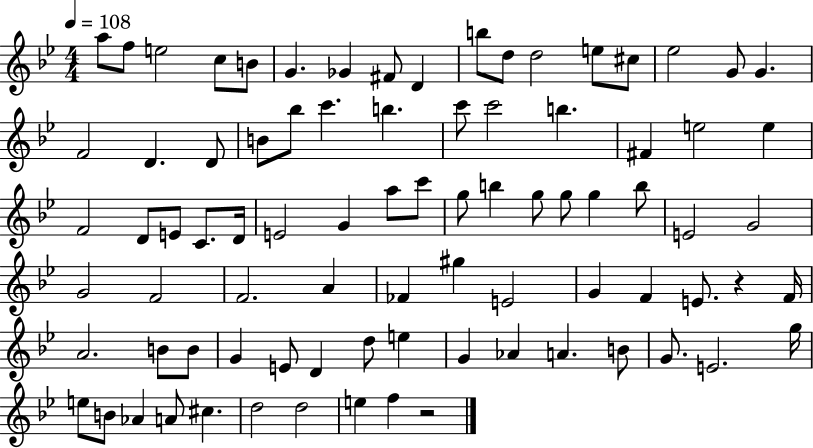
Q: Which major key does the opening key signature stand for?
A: Bb major